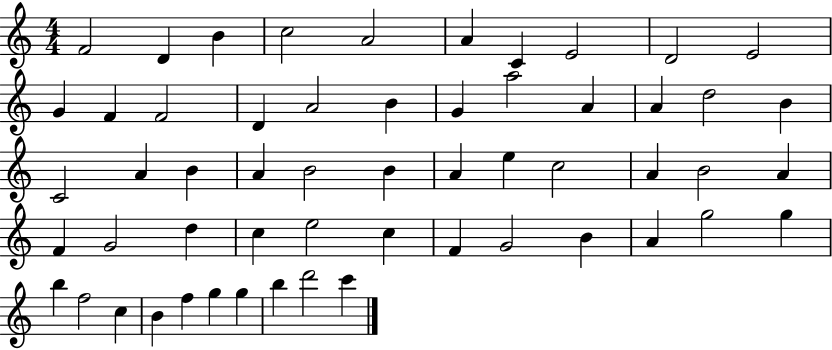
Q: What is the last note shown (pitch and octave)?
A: C6